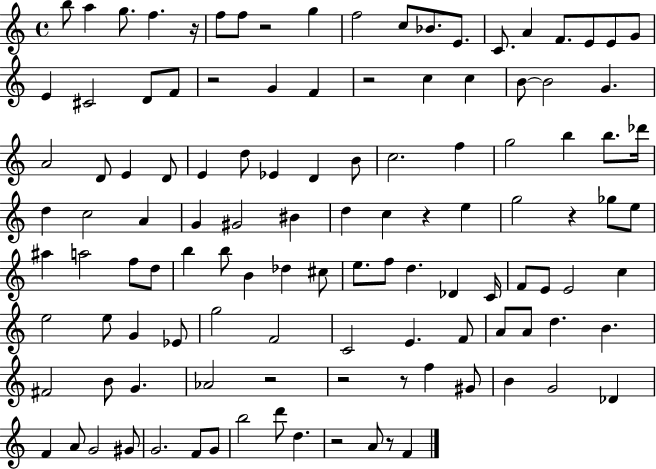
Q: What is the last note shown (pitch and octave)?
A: F4